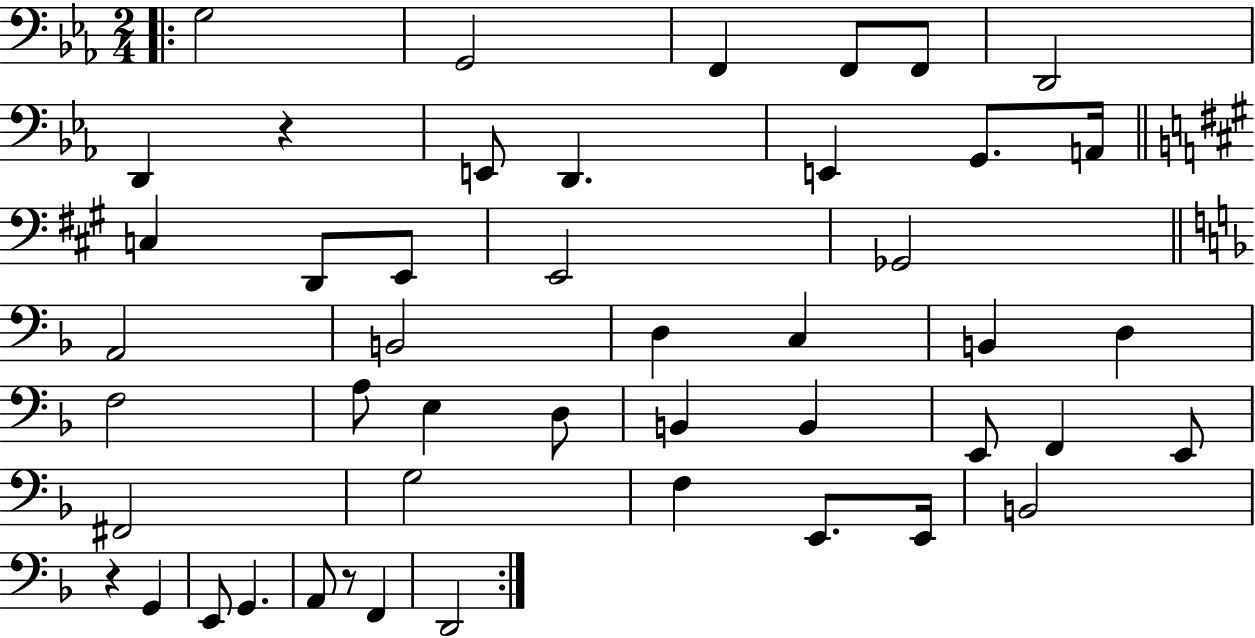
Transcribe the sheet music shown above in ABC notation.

X:1
T:
M:2/4
L:1/8
K:Eb clef=bass
|: G,4 | G,,4 | F,,2 F,, F,, | D,,4 |
D,,2 z2 | =E,, D,,3 | =E,,2 G,,3/2 =A,,/2 ||
K:A clef=bass
=C,2 D,, E,, | E,,4 | _G,,4 ||
K:F clef=bass
A,,4 | =B,,4 | D,2 C,2 | =B,,2 D,2 |
F,4 | A, E,2 D, | =B,,2 =B,,2 | E,, F,,2 E,, |
^F,,4 | G,4 | F,2 E,,3/2 E,,/2 | =B,,4 |
z2 G,,2 | E,, G,,3 | A,, z F,,2 | D,,4 :|